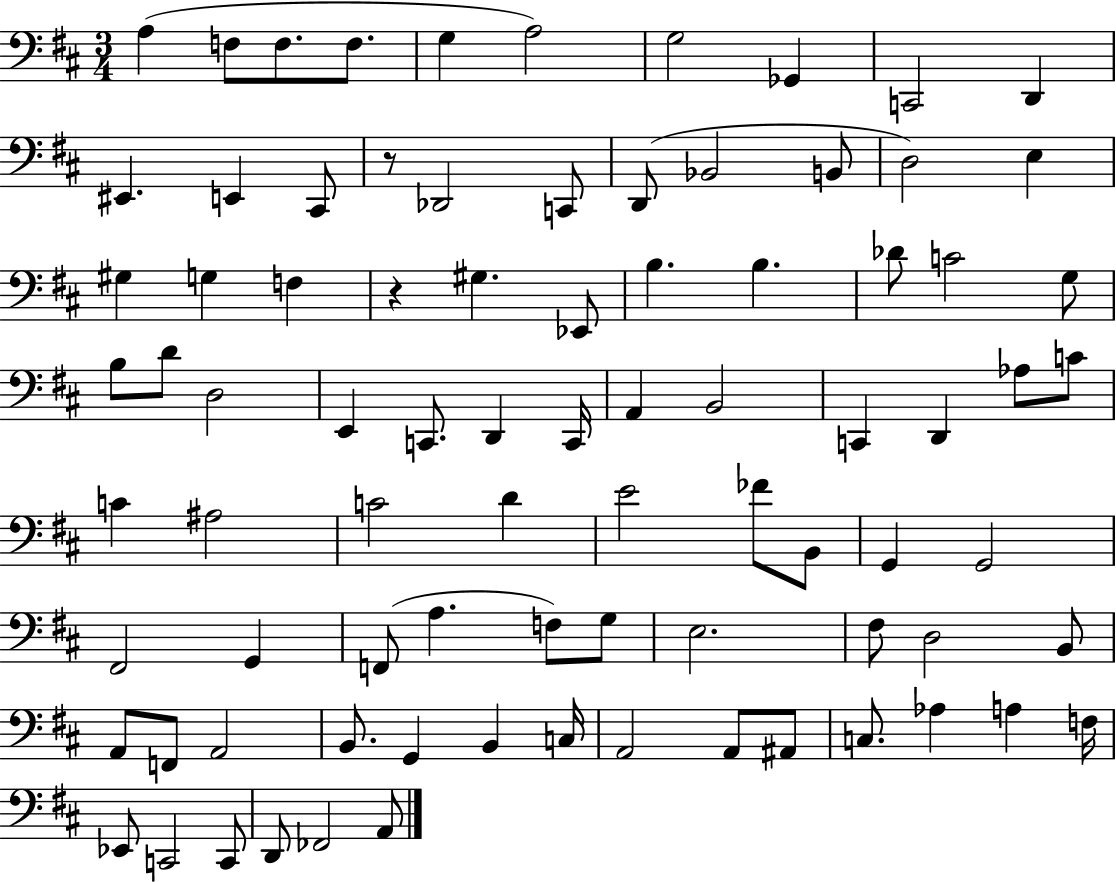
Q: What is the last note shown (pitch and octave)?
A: A2